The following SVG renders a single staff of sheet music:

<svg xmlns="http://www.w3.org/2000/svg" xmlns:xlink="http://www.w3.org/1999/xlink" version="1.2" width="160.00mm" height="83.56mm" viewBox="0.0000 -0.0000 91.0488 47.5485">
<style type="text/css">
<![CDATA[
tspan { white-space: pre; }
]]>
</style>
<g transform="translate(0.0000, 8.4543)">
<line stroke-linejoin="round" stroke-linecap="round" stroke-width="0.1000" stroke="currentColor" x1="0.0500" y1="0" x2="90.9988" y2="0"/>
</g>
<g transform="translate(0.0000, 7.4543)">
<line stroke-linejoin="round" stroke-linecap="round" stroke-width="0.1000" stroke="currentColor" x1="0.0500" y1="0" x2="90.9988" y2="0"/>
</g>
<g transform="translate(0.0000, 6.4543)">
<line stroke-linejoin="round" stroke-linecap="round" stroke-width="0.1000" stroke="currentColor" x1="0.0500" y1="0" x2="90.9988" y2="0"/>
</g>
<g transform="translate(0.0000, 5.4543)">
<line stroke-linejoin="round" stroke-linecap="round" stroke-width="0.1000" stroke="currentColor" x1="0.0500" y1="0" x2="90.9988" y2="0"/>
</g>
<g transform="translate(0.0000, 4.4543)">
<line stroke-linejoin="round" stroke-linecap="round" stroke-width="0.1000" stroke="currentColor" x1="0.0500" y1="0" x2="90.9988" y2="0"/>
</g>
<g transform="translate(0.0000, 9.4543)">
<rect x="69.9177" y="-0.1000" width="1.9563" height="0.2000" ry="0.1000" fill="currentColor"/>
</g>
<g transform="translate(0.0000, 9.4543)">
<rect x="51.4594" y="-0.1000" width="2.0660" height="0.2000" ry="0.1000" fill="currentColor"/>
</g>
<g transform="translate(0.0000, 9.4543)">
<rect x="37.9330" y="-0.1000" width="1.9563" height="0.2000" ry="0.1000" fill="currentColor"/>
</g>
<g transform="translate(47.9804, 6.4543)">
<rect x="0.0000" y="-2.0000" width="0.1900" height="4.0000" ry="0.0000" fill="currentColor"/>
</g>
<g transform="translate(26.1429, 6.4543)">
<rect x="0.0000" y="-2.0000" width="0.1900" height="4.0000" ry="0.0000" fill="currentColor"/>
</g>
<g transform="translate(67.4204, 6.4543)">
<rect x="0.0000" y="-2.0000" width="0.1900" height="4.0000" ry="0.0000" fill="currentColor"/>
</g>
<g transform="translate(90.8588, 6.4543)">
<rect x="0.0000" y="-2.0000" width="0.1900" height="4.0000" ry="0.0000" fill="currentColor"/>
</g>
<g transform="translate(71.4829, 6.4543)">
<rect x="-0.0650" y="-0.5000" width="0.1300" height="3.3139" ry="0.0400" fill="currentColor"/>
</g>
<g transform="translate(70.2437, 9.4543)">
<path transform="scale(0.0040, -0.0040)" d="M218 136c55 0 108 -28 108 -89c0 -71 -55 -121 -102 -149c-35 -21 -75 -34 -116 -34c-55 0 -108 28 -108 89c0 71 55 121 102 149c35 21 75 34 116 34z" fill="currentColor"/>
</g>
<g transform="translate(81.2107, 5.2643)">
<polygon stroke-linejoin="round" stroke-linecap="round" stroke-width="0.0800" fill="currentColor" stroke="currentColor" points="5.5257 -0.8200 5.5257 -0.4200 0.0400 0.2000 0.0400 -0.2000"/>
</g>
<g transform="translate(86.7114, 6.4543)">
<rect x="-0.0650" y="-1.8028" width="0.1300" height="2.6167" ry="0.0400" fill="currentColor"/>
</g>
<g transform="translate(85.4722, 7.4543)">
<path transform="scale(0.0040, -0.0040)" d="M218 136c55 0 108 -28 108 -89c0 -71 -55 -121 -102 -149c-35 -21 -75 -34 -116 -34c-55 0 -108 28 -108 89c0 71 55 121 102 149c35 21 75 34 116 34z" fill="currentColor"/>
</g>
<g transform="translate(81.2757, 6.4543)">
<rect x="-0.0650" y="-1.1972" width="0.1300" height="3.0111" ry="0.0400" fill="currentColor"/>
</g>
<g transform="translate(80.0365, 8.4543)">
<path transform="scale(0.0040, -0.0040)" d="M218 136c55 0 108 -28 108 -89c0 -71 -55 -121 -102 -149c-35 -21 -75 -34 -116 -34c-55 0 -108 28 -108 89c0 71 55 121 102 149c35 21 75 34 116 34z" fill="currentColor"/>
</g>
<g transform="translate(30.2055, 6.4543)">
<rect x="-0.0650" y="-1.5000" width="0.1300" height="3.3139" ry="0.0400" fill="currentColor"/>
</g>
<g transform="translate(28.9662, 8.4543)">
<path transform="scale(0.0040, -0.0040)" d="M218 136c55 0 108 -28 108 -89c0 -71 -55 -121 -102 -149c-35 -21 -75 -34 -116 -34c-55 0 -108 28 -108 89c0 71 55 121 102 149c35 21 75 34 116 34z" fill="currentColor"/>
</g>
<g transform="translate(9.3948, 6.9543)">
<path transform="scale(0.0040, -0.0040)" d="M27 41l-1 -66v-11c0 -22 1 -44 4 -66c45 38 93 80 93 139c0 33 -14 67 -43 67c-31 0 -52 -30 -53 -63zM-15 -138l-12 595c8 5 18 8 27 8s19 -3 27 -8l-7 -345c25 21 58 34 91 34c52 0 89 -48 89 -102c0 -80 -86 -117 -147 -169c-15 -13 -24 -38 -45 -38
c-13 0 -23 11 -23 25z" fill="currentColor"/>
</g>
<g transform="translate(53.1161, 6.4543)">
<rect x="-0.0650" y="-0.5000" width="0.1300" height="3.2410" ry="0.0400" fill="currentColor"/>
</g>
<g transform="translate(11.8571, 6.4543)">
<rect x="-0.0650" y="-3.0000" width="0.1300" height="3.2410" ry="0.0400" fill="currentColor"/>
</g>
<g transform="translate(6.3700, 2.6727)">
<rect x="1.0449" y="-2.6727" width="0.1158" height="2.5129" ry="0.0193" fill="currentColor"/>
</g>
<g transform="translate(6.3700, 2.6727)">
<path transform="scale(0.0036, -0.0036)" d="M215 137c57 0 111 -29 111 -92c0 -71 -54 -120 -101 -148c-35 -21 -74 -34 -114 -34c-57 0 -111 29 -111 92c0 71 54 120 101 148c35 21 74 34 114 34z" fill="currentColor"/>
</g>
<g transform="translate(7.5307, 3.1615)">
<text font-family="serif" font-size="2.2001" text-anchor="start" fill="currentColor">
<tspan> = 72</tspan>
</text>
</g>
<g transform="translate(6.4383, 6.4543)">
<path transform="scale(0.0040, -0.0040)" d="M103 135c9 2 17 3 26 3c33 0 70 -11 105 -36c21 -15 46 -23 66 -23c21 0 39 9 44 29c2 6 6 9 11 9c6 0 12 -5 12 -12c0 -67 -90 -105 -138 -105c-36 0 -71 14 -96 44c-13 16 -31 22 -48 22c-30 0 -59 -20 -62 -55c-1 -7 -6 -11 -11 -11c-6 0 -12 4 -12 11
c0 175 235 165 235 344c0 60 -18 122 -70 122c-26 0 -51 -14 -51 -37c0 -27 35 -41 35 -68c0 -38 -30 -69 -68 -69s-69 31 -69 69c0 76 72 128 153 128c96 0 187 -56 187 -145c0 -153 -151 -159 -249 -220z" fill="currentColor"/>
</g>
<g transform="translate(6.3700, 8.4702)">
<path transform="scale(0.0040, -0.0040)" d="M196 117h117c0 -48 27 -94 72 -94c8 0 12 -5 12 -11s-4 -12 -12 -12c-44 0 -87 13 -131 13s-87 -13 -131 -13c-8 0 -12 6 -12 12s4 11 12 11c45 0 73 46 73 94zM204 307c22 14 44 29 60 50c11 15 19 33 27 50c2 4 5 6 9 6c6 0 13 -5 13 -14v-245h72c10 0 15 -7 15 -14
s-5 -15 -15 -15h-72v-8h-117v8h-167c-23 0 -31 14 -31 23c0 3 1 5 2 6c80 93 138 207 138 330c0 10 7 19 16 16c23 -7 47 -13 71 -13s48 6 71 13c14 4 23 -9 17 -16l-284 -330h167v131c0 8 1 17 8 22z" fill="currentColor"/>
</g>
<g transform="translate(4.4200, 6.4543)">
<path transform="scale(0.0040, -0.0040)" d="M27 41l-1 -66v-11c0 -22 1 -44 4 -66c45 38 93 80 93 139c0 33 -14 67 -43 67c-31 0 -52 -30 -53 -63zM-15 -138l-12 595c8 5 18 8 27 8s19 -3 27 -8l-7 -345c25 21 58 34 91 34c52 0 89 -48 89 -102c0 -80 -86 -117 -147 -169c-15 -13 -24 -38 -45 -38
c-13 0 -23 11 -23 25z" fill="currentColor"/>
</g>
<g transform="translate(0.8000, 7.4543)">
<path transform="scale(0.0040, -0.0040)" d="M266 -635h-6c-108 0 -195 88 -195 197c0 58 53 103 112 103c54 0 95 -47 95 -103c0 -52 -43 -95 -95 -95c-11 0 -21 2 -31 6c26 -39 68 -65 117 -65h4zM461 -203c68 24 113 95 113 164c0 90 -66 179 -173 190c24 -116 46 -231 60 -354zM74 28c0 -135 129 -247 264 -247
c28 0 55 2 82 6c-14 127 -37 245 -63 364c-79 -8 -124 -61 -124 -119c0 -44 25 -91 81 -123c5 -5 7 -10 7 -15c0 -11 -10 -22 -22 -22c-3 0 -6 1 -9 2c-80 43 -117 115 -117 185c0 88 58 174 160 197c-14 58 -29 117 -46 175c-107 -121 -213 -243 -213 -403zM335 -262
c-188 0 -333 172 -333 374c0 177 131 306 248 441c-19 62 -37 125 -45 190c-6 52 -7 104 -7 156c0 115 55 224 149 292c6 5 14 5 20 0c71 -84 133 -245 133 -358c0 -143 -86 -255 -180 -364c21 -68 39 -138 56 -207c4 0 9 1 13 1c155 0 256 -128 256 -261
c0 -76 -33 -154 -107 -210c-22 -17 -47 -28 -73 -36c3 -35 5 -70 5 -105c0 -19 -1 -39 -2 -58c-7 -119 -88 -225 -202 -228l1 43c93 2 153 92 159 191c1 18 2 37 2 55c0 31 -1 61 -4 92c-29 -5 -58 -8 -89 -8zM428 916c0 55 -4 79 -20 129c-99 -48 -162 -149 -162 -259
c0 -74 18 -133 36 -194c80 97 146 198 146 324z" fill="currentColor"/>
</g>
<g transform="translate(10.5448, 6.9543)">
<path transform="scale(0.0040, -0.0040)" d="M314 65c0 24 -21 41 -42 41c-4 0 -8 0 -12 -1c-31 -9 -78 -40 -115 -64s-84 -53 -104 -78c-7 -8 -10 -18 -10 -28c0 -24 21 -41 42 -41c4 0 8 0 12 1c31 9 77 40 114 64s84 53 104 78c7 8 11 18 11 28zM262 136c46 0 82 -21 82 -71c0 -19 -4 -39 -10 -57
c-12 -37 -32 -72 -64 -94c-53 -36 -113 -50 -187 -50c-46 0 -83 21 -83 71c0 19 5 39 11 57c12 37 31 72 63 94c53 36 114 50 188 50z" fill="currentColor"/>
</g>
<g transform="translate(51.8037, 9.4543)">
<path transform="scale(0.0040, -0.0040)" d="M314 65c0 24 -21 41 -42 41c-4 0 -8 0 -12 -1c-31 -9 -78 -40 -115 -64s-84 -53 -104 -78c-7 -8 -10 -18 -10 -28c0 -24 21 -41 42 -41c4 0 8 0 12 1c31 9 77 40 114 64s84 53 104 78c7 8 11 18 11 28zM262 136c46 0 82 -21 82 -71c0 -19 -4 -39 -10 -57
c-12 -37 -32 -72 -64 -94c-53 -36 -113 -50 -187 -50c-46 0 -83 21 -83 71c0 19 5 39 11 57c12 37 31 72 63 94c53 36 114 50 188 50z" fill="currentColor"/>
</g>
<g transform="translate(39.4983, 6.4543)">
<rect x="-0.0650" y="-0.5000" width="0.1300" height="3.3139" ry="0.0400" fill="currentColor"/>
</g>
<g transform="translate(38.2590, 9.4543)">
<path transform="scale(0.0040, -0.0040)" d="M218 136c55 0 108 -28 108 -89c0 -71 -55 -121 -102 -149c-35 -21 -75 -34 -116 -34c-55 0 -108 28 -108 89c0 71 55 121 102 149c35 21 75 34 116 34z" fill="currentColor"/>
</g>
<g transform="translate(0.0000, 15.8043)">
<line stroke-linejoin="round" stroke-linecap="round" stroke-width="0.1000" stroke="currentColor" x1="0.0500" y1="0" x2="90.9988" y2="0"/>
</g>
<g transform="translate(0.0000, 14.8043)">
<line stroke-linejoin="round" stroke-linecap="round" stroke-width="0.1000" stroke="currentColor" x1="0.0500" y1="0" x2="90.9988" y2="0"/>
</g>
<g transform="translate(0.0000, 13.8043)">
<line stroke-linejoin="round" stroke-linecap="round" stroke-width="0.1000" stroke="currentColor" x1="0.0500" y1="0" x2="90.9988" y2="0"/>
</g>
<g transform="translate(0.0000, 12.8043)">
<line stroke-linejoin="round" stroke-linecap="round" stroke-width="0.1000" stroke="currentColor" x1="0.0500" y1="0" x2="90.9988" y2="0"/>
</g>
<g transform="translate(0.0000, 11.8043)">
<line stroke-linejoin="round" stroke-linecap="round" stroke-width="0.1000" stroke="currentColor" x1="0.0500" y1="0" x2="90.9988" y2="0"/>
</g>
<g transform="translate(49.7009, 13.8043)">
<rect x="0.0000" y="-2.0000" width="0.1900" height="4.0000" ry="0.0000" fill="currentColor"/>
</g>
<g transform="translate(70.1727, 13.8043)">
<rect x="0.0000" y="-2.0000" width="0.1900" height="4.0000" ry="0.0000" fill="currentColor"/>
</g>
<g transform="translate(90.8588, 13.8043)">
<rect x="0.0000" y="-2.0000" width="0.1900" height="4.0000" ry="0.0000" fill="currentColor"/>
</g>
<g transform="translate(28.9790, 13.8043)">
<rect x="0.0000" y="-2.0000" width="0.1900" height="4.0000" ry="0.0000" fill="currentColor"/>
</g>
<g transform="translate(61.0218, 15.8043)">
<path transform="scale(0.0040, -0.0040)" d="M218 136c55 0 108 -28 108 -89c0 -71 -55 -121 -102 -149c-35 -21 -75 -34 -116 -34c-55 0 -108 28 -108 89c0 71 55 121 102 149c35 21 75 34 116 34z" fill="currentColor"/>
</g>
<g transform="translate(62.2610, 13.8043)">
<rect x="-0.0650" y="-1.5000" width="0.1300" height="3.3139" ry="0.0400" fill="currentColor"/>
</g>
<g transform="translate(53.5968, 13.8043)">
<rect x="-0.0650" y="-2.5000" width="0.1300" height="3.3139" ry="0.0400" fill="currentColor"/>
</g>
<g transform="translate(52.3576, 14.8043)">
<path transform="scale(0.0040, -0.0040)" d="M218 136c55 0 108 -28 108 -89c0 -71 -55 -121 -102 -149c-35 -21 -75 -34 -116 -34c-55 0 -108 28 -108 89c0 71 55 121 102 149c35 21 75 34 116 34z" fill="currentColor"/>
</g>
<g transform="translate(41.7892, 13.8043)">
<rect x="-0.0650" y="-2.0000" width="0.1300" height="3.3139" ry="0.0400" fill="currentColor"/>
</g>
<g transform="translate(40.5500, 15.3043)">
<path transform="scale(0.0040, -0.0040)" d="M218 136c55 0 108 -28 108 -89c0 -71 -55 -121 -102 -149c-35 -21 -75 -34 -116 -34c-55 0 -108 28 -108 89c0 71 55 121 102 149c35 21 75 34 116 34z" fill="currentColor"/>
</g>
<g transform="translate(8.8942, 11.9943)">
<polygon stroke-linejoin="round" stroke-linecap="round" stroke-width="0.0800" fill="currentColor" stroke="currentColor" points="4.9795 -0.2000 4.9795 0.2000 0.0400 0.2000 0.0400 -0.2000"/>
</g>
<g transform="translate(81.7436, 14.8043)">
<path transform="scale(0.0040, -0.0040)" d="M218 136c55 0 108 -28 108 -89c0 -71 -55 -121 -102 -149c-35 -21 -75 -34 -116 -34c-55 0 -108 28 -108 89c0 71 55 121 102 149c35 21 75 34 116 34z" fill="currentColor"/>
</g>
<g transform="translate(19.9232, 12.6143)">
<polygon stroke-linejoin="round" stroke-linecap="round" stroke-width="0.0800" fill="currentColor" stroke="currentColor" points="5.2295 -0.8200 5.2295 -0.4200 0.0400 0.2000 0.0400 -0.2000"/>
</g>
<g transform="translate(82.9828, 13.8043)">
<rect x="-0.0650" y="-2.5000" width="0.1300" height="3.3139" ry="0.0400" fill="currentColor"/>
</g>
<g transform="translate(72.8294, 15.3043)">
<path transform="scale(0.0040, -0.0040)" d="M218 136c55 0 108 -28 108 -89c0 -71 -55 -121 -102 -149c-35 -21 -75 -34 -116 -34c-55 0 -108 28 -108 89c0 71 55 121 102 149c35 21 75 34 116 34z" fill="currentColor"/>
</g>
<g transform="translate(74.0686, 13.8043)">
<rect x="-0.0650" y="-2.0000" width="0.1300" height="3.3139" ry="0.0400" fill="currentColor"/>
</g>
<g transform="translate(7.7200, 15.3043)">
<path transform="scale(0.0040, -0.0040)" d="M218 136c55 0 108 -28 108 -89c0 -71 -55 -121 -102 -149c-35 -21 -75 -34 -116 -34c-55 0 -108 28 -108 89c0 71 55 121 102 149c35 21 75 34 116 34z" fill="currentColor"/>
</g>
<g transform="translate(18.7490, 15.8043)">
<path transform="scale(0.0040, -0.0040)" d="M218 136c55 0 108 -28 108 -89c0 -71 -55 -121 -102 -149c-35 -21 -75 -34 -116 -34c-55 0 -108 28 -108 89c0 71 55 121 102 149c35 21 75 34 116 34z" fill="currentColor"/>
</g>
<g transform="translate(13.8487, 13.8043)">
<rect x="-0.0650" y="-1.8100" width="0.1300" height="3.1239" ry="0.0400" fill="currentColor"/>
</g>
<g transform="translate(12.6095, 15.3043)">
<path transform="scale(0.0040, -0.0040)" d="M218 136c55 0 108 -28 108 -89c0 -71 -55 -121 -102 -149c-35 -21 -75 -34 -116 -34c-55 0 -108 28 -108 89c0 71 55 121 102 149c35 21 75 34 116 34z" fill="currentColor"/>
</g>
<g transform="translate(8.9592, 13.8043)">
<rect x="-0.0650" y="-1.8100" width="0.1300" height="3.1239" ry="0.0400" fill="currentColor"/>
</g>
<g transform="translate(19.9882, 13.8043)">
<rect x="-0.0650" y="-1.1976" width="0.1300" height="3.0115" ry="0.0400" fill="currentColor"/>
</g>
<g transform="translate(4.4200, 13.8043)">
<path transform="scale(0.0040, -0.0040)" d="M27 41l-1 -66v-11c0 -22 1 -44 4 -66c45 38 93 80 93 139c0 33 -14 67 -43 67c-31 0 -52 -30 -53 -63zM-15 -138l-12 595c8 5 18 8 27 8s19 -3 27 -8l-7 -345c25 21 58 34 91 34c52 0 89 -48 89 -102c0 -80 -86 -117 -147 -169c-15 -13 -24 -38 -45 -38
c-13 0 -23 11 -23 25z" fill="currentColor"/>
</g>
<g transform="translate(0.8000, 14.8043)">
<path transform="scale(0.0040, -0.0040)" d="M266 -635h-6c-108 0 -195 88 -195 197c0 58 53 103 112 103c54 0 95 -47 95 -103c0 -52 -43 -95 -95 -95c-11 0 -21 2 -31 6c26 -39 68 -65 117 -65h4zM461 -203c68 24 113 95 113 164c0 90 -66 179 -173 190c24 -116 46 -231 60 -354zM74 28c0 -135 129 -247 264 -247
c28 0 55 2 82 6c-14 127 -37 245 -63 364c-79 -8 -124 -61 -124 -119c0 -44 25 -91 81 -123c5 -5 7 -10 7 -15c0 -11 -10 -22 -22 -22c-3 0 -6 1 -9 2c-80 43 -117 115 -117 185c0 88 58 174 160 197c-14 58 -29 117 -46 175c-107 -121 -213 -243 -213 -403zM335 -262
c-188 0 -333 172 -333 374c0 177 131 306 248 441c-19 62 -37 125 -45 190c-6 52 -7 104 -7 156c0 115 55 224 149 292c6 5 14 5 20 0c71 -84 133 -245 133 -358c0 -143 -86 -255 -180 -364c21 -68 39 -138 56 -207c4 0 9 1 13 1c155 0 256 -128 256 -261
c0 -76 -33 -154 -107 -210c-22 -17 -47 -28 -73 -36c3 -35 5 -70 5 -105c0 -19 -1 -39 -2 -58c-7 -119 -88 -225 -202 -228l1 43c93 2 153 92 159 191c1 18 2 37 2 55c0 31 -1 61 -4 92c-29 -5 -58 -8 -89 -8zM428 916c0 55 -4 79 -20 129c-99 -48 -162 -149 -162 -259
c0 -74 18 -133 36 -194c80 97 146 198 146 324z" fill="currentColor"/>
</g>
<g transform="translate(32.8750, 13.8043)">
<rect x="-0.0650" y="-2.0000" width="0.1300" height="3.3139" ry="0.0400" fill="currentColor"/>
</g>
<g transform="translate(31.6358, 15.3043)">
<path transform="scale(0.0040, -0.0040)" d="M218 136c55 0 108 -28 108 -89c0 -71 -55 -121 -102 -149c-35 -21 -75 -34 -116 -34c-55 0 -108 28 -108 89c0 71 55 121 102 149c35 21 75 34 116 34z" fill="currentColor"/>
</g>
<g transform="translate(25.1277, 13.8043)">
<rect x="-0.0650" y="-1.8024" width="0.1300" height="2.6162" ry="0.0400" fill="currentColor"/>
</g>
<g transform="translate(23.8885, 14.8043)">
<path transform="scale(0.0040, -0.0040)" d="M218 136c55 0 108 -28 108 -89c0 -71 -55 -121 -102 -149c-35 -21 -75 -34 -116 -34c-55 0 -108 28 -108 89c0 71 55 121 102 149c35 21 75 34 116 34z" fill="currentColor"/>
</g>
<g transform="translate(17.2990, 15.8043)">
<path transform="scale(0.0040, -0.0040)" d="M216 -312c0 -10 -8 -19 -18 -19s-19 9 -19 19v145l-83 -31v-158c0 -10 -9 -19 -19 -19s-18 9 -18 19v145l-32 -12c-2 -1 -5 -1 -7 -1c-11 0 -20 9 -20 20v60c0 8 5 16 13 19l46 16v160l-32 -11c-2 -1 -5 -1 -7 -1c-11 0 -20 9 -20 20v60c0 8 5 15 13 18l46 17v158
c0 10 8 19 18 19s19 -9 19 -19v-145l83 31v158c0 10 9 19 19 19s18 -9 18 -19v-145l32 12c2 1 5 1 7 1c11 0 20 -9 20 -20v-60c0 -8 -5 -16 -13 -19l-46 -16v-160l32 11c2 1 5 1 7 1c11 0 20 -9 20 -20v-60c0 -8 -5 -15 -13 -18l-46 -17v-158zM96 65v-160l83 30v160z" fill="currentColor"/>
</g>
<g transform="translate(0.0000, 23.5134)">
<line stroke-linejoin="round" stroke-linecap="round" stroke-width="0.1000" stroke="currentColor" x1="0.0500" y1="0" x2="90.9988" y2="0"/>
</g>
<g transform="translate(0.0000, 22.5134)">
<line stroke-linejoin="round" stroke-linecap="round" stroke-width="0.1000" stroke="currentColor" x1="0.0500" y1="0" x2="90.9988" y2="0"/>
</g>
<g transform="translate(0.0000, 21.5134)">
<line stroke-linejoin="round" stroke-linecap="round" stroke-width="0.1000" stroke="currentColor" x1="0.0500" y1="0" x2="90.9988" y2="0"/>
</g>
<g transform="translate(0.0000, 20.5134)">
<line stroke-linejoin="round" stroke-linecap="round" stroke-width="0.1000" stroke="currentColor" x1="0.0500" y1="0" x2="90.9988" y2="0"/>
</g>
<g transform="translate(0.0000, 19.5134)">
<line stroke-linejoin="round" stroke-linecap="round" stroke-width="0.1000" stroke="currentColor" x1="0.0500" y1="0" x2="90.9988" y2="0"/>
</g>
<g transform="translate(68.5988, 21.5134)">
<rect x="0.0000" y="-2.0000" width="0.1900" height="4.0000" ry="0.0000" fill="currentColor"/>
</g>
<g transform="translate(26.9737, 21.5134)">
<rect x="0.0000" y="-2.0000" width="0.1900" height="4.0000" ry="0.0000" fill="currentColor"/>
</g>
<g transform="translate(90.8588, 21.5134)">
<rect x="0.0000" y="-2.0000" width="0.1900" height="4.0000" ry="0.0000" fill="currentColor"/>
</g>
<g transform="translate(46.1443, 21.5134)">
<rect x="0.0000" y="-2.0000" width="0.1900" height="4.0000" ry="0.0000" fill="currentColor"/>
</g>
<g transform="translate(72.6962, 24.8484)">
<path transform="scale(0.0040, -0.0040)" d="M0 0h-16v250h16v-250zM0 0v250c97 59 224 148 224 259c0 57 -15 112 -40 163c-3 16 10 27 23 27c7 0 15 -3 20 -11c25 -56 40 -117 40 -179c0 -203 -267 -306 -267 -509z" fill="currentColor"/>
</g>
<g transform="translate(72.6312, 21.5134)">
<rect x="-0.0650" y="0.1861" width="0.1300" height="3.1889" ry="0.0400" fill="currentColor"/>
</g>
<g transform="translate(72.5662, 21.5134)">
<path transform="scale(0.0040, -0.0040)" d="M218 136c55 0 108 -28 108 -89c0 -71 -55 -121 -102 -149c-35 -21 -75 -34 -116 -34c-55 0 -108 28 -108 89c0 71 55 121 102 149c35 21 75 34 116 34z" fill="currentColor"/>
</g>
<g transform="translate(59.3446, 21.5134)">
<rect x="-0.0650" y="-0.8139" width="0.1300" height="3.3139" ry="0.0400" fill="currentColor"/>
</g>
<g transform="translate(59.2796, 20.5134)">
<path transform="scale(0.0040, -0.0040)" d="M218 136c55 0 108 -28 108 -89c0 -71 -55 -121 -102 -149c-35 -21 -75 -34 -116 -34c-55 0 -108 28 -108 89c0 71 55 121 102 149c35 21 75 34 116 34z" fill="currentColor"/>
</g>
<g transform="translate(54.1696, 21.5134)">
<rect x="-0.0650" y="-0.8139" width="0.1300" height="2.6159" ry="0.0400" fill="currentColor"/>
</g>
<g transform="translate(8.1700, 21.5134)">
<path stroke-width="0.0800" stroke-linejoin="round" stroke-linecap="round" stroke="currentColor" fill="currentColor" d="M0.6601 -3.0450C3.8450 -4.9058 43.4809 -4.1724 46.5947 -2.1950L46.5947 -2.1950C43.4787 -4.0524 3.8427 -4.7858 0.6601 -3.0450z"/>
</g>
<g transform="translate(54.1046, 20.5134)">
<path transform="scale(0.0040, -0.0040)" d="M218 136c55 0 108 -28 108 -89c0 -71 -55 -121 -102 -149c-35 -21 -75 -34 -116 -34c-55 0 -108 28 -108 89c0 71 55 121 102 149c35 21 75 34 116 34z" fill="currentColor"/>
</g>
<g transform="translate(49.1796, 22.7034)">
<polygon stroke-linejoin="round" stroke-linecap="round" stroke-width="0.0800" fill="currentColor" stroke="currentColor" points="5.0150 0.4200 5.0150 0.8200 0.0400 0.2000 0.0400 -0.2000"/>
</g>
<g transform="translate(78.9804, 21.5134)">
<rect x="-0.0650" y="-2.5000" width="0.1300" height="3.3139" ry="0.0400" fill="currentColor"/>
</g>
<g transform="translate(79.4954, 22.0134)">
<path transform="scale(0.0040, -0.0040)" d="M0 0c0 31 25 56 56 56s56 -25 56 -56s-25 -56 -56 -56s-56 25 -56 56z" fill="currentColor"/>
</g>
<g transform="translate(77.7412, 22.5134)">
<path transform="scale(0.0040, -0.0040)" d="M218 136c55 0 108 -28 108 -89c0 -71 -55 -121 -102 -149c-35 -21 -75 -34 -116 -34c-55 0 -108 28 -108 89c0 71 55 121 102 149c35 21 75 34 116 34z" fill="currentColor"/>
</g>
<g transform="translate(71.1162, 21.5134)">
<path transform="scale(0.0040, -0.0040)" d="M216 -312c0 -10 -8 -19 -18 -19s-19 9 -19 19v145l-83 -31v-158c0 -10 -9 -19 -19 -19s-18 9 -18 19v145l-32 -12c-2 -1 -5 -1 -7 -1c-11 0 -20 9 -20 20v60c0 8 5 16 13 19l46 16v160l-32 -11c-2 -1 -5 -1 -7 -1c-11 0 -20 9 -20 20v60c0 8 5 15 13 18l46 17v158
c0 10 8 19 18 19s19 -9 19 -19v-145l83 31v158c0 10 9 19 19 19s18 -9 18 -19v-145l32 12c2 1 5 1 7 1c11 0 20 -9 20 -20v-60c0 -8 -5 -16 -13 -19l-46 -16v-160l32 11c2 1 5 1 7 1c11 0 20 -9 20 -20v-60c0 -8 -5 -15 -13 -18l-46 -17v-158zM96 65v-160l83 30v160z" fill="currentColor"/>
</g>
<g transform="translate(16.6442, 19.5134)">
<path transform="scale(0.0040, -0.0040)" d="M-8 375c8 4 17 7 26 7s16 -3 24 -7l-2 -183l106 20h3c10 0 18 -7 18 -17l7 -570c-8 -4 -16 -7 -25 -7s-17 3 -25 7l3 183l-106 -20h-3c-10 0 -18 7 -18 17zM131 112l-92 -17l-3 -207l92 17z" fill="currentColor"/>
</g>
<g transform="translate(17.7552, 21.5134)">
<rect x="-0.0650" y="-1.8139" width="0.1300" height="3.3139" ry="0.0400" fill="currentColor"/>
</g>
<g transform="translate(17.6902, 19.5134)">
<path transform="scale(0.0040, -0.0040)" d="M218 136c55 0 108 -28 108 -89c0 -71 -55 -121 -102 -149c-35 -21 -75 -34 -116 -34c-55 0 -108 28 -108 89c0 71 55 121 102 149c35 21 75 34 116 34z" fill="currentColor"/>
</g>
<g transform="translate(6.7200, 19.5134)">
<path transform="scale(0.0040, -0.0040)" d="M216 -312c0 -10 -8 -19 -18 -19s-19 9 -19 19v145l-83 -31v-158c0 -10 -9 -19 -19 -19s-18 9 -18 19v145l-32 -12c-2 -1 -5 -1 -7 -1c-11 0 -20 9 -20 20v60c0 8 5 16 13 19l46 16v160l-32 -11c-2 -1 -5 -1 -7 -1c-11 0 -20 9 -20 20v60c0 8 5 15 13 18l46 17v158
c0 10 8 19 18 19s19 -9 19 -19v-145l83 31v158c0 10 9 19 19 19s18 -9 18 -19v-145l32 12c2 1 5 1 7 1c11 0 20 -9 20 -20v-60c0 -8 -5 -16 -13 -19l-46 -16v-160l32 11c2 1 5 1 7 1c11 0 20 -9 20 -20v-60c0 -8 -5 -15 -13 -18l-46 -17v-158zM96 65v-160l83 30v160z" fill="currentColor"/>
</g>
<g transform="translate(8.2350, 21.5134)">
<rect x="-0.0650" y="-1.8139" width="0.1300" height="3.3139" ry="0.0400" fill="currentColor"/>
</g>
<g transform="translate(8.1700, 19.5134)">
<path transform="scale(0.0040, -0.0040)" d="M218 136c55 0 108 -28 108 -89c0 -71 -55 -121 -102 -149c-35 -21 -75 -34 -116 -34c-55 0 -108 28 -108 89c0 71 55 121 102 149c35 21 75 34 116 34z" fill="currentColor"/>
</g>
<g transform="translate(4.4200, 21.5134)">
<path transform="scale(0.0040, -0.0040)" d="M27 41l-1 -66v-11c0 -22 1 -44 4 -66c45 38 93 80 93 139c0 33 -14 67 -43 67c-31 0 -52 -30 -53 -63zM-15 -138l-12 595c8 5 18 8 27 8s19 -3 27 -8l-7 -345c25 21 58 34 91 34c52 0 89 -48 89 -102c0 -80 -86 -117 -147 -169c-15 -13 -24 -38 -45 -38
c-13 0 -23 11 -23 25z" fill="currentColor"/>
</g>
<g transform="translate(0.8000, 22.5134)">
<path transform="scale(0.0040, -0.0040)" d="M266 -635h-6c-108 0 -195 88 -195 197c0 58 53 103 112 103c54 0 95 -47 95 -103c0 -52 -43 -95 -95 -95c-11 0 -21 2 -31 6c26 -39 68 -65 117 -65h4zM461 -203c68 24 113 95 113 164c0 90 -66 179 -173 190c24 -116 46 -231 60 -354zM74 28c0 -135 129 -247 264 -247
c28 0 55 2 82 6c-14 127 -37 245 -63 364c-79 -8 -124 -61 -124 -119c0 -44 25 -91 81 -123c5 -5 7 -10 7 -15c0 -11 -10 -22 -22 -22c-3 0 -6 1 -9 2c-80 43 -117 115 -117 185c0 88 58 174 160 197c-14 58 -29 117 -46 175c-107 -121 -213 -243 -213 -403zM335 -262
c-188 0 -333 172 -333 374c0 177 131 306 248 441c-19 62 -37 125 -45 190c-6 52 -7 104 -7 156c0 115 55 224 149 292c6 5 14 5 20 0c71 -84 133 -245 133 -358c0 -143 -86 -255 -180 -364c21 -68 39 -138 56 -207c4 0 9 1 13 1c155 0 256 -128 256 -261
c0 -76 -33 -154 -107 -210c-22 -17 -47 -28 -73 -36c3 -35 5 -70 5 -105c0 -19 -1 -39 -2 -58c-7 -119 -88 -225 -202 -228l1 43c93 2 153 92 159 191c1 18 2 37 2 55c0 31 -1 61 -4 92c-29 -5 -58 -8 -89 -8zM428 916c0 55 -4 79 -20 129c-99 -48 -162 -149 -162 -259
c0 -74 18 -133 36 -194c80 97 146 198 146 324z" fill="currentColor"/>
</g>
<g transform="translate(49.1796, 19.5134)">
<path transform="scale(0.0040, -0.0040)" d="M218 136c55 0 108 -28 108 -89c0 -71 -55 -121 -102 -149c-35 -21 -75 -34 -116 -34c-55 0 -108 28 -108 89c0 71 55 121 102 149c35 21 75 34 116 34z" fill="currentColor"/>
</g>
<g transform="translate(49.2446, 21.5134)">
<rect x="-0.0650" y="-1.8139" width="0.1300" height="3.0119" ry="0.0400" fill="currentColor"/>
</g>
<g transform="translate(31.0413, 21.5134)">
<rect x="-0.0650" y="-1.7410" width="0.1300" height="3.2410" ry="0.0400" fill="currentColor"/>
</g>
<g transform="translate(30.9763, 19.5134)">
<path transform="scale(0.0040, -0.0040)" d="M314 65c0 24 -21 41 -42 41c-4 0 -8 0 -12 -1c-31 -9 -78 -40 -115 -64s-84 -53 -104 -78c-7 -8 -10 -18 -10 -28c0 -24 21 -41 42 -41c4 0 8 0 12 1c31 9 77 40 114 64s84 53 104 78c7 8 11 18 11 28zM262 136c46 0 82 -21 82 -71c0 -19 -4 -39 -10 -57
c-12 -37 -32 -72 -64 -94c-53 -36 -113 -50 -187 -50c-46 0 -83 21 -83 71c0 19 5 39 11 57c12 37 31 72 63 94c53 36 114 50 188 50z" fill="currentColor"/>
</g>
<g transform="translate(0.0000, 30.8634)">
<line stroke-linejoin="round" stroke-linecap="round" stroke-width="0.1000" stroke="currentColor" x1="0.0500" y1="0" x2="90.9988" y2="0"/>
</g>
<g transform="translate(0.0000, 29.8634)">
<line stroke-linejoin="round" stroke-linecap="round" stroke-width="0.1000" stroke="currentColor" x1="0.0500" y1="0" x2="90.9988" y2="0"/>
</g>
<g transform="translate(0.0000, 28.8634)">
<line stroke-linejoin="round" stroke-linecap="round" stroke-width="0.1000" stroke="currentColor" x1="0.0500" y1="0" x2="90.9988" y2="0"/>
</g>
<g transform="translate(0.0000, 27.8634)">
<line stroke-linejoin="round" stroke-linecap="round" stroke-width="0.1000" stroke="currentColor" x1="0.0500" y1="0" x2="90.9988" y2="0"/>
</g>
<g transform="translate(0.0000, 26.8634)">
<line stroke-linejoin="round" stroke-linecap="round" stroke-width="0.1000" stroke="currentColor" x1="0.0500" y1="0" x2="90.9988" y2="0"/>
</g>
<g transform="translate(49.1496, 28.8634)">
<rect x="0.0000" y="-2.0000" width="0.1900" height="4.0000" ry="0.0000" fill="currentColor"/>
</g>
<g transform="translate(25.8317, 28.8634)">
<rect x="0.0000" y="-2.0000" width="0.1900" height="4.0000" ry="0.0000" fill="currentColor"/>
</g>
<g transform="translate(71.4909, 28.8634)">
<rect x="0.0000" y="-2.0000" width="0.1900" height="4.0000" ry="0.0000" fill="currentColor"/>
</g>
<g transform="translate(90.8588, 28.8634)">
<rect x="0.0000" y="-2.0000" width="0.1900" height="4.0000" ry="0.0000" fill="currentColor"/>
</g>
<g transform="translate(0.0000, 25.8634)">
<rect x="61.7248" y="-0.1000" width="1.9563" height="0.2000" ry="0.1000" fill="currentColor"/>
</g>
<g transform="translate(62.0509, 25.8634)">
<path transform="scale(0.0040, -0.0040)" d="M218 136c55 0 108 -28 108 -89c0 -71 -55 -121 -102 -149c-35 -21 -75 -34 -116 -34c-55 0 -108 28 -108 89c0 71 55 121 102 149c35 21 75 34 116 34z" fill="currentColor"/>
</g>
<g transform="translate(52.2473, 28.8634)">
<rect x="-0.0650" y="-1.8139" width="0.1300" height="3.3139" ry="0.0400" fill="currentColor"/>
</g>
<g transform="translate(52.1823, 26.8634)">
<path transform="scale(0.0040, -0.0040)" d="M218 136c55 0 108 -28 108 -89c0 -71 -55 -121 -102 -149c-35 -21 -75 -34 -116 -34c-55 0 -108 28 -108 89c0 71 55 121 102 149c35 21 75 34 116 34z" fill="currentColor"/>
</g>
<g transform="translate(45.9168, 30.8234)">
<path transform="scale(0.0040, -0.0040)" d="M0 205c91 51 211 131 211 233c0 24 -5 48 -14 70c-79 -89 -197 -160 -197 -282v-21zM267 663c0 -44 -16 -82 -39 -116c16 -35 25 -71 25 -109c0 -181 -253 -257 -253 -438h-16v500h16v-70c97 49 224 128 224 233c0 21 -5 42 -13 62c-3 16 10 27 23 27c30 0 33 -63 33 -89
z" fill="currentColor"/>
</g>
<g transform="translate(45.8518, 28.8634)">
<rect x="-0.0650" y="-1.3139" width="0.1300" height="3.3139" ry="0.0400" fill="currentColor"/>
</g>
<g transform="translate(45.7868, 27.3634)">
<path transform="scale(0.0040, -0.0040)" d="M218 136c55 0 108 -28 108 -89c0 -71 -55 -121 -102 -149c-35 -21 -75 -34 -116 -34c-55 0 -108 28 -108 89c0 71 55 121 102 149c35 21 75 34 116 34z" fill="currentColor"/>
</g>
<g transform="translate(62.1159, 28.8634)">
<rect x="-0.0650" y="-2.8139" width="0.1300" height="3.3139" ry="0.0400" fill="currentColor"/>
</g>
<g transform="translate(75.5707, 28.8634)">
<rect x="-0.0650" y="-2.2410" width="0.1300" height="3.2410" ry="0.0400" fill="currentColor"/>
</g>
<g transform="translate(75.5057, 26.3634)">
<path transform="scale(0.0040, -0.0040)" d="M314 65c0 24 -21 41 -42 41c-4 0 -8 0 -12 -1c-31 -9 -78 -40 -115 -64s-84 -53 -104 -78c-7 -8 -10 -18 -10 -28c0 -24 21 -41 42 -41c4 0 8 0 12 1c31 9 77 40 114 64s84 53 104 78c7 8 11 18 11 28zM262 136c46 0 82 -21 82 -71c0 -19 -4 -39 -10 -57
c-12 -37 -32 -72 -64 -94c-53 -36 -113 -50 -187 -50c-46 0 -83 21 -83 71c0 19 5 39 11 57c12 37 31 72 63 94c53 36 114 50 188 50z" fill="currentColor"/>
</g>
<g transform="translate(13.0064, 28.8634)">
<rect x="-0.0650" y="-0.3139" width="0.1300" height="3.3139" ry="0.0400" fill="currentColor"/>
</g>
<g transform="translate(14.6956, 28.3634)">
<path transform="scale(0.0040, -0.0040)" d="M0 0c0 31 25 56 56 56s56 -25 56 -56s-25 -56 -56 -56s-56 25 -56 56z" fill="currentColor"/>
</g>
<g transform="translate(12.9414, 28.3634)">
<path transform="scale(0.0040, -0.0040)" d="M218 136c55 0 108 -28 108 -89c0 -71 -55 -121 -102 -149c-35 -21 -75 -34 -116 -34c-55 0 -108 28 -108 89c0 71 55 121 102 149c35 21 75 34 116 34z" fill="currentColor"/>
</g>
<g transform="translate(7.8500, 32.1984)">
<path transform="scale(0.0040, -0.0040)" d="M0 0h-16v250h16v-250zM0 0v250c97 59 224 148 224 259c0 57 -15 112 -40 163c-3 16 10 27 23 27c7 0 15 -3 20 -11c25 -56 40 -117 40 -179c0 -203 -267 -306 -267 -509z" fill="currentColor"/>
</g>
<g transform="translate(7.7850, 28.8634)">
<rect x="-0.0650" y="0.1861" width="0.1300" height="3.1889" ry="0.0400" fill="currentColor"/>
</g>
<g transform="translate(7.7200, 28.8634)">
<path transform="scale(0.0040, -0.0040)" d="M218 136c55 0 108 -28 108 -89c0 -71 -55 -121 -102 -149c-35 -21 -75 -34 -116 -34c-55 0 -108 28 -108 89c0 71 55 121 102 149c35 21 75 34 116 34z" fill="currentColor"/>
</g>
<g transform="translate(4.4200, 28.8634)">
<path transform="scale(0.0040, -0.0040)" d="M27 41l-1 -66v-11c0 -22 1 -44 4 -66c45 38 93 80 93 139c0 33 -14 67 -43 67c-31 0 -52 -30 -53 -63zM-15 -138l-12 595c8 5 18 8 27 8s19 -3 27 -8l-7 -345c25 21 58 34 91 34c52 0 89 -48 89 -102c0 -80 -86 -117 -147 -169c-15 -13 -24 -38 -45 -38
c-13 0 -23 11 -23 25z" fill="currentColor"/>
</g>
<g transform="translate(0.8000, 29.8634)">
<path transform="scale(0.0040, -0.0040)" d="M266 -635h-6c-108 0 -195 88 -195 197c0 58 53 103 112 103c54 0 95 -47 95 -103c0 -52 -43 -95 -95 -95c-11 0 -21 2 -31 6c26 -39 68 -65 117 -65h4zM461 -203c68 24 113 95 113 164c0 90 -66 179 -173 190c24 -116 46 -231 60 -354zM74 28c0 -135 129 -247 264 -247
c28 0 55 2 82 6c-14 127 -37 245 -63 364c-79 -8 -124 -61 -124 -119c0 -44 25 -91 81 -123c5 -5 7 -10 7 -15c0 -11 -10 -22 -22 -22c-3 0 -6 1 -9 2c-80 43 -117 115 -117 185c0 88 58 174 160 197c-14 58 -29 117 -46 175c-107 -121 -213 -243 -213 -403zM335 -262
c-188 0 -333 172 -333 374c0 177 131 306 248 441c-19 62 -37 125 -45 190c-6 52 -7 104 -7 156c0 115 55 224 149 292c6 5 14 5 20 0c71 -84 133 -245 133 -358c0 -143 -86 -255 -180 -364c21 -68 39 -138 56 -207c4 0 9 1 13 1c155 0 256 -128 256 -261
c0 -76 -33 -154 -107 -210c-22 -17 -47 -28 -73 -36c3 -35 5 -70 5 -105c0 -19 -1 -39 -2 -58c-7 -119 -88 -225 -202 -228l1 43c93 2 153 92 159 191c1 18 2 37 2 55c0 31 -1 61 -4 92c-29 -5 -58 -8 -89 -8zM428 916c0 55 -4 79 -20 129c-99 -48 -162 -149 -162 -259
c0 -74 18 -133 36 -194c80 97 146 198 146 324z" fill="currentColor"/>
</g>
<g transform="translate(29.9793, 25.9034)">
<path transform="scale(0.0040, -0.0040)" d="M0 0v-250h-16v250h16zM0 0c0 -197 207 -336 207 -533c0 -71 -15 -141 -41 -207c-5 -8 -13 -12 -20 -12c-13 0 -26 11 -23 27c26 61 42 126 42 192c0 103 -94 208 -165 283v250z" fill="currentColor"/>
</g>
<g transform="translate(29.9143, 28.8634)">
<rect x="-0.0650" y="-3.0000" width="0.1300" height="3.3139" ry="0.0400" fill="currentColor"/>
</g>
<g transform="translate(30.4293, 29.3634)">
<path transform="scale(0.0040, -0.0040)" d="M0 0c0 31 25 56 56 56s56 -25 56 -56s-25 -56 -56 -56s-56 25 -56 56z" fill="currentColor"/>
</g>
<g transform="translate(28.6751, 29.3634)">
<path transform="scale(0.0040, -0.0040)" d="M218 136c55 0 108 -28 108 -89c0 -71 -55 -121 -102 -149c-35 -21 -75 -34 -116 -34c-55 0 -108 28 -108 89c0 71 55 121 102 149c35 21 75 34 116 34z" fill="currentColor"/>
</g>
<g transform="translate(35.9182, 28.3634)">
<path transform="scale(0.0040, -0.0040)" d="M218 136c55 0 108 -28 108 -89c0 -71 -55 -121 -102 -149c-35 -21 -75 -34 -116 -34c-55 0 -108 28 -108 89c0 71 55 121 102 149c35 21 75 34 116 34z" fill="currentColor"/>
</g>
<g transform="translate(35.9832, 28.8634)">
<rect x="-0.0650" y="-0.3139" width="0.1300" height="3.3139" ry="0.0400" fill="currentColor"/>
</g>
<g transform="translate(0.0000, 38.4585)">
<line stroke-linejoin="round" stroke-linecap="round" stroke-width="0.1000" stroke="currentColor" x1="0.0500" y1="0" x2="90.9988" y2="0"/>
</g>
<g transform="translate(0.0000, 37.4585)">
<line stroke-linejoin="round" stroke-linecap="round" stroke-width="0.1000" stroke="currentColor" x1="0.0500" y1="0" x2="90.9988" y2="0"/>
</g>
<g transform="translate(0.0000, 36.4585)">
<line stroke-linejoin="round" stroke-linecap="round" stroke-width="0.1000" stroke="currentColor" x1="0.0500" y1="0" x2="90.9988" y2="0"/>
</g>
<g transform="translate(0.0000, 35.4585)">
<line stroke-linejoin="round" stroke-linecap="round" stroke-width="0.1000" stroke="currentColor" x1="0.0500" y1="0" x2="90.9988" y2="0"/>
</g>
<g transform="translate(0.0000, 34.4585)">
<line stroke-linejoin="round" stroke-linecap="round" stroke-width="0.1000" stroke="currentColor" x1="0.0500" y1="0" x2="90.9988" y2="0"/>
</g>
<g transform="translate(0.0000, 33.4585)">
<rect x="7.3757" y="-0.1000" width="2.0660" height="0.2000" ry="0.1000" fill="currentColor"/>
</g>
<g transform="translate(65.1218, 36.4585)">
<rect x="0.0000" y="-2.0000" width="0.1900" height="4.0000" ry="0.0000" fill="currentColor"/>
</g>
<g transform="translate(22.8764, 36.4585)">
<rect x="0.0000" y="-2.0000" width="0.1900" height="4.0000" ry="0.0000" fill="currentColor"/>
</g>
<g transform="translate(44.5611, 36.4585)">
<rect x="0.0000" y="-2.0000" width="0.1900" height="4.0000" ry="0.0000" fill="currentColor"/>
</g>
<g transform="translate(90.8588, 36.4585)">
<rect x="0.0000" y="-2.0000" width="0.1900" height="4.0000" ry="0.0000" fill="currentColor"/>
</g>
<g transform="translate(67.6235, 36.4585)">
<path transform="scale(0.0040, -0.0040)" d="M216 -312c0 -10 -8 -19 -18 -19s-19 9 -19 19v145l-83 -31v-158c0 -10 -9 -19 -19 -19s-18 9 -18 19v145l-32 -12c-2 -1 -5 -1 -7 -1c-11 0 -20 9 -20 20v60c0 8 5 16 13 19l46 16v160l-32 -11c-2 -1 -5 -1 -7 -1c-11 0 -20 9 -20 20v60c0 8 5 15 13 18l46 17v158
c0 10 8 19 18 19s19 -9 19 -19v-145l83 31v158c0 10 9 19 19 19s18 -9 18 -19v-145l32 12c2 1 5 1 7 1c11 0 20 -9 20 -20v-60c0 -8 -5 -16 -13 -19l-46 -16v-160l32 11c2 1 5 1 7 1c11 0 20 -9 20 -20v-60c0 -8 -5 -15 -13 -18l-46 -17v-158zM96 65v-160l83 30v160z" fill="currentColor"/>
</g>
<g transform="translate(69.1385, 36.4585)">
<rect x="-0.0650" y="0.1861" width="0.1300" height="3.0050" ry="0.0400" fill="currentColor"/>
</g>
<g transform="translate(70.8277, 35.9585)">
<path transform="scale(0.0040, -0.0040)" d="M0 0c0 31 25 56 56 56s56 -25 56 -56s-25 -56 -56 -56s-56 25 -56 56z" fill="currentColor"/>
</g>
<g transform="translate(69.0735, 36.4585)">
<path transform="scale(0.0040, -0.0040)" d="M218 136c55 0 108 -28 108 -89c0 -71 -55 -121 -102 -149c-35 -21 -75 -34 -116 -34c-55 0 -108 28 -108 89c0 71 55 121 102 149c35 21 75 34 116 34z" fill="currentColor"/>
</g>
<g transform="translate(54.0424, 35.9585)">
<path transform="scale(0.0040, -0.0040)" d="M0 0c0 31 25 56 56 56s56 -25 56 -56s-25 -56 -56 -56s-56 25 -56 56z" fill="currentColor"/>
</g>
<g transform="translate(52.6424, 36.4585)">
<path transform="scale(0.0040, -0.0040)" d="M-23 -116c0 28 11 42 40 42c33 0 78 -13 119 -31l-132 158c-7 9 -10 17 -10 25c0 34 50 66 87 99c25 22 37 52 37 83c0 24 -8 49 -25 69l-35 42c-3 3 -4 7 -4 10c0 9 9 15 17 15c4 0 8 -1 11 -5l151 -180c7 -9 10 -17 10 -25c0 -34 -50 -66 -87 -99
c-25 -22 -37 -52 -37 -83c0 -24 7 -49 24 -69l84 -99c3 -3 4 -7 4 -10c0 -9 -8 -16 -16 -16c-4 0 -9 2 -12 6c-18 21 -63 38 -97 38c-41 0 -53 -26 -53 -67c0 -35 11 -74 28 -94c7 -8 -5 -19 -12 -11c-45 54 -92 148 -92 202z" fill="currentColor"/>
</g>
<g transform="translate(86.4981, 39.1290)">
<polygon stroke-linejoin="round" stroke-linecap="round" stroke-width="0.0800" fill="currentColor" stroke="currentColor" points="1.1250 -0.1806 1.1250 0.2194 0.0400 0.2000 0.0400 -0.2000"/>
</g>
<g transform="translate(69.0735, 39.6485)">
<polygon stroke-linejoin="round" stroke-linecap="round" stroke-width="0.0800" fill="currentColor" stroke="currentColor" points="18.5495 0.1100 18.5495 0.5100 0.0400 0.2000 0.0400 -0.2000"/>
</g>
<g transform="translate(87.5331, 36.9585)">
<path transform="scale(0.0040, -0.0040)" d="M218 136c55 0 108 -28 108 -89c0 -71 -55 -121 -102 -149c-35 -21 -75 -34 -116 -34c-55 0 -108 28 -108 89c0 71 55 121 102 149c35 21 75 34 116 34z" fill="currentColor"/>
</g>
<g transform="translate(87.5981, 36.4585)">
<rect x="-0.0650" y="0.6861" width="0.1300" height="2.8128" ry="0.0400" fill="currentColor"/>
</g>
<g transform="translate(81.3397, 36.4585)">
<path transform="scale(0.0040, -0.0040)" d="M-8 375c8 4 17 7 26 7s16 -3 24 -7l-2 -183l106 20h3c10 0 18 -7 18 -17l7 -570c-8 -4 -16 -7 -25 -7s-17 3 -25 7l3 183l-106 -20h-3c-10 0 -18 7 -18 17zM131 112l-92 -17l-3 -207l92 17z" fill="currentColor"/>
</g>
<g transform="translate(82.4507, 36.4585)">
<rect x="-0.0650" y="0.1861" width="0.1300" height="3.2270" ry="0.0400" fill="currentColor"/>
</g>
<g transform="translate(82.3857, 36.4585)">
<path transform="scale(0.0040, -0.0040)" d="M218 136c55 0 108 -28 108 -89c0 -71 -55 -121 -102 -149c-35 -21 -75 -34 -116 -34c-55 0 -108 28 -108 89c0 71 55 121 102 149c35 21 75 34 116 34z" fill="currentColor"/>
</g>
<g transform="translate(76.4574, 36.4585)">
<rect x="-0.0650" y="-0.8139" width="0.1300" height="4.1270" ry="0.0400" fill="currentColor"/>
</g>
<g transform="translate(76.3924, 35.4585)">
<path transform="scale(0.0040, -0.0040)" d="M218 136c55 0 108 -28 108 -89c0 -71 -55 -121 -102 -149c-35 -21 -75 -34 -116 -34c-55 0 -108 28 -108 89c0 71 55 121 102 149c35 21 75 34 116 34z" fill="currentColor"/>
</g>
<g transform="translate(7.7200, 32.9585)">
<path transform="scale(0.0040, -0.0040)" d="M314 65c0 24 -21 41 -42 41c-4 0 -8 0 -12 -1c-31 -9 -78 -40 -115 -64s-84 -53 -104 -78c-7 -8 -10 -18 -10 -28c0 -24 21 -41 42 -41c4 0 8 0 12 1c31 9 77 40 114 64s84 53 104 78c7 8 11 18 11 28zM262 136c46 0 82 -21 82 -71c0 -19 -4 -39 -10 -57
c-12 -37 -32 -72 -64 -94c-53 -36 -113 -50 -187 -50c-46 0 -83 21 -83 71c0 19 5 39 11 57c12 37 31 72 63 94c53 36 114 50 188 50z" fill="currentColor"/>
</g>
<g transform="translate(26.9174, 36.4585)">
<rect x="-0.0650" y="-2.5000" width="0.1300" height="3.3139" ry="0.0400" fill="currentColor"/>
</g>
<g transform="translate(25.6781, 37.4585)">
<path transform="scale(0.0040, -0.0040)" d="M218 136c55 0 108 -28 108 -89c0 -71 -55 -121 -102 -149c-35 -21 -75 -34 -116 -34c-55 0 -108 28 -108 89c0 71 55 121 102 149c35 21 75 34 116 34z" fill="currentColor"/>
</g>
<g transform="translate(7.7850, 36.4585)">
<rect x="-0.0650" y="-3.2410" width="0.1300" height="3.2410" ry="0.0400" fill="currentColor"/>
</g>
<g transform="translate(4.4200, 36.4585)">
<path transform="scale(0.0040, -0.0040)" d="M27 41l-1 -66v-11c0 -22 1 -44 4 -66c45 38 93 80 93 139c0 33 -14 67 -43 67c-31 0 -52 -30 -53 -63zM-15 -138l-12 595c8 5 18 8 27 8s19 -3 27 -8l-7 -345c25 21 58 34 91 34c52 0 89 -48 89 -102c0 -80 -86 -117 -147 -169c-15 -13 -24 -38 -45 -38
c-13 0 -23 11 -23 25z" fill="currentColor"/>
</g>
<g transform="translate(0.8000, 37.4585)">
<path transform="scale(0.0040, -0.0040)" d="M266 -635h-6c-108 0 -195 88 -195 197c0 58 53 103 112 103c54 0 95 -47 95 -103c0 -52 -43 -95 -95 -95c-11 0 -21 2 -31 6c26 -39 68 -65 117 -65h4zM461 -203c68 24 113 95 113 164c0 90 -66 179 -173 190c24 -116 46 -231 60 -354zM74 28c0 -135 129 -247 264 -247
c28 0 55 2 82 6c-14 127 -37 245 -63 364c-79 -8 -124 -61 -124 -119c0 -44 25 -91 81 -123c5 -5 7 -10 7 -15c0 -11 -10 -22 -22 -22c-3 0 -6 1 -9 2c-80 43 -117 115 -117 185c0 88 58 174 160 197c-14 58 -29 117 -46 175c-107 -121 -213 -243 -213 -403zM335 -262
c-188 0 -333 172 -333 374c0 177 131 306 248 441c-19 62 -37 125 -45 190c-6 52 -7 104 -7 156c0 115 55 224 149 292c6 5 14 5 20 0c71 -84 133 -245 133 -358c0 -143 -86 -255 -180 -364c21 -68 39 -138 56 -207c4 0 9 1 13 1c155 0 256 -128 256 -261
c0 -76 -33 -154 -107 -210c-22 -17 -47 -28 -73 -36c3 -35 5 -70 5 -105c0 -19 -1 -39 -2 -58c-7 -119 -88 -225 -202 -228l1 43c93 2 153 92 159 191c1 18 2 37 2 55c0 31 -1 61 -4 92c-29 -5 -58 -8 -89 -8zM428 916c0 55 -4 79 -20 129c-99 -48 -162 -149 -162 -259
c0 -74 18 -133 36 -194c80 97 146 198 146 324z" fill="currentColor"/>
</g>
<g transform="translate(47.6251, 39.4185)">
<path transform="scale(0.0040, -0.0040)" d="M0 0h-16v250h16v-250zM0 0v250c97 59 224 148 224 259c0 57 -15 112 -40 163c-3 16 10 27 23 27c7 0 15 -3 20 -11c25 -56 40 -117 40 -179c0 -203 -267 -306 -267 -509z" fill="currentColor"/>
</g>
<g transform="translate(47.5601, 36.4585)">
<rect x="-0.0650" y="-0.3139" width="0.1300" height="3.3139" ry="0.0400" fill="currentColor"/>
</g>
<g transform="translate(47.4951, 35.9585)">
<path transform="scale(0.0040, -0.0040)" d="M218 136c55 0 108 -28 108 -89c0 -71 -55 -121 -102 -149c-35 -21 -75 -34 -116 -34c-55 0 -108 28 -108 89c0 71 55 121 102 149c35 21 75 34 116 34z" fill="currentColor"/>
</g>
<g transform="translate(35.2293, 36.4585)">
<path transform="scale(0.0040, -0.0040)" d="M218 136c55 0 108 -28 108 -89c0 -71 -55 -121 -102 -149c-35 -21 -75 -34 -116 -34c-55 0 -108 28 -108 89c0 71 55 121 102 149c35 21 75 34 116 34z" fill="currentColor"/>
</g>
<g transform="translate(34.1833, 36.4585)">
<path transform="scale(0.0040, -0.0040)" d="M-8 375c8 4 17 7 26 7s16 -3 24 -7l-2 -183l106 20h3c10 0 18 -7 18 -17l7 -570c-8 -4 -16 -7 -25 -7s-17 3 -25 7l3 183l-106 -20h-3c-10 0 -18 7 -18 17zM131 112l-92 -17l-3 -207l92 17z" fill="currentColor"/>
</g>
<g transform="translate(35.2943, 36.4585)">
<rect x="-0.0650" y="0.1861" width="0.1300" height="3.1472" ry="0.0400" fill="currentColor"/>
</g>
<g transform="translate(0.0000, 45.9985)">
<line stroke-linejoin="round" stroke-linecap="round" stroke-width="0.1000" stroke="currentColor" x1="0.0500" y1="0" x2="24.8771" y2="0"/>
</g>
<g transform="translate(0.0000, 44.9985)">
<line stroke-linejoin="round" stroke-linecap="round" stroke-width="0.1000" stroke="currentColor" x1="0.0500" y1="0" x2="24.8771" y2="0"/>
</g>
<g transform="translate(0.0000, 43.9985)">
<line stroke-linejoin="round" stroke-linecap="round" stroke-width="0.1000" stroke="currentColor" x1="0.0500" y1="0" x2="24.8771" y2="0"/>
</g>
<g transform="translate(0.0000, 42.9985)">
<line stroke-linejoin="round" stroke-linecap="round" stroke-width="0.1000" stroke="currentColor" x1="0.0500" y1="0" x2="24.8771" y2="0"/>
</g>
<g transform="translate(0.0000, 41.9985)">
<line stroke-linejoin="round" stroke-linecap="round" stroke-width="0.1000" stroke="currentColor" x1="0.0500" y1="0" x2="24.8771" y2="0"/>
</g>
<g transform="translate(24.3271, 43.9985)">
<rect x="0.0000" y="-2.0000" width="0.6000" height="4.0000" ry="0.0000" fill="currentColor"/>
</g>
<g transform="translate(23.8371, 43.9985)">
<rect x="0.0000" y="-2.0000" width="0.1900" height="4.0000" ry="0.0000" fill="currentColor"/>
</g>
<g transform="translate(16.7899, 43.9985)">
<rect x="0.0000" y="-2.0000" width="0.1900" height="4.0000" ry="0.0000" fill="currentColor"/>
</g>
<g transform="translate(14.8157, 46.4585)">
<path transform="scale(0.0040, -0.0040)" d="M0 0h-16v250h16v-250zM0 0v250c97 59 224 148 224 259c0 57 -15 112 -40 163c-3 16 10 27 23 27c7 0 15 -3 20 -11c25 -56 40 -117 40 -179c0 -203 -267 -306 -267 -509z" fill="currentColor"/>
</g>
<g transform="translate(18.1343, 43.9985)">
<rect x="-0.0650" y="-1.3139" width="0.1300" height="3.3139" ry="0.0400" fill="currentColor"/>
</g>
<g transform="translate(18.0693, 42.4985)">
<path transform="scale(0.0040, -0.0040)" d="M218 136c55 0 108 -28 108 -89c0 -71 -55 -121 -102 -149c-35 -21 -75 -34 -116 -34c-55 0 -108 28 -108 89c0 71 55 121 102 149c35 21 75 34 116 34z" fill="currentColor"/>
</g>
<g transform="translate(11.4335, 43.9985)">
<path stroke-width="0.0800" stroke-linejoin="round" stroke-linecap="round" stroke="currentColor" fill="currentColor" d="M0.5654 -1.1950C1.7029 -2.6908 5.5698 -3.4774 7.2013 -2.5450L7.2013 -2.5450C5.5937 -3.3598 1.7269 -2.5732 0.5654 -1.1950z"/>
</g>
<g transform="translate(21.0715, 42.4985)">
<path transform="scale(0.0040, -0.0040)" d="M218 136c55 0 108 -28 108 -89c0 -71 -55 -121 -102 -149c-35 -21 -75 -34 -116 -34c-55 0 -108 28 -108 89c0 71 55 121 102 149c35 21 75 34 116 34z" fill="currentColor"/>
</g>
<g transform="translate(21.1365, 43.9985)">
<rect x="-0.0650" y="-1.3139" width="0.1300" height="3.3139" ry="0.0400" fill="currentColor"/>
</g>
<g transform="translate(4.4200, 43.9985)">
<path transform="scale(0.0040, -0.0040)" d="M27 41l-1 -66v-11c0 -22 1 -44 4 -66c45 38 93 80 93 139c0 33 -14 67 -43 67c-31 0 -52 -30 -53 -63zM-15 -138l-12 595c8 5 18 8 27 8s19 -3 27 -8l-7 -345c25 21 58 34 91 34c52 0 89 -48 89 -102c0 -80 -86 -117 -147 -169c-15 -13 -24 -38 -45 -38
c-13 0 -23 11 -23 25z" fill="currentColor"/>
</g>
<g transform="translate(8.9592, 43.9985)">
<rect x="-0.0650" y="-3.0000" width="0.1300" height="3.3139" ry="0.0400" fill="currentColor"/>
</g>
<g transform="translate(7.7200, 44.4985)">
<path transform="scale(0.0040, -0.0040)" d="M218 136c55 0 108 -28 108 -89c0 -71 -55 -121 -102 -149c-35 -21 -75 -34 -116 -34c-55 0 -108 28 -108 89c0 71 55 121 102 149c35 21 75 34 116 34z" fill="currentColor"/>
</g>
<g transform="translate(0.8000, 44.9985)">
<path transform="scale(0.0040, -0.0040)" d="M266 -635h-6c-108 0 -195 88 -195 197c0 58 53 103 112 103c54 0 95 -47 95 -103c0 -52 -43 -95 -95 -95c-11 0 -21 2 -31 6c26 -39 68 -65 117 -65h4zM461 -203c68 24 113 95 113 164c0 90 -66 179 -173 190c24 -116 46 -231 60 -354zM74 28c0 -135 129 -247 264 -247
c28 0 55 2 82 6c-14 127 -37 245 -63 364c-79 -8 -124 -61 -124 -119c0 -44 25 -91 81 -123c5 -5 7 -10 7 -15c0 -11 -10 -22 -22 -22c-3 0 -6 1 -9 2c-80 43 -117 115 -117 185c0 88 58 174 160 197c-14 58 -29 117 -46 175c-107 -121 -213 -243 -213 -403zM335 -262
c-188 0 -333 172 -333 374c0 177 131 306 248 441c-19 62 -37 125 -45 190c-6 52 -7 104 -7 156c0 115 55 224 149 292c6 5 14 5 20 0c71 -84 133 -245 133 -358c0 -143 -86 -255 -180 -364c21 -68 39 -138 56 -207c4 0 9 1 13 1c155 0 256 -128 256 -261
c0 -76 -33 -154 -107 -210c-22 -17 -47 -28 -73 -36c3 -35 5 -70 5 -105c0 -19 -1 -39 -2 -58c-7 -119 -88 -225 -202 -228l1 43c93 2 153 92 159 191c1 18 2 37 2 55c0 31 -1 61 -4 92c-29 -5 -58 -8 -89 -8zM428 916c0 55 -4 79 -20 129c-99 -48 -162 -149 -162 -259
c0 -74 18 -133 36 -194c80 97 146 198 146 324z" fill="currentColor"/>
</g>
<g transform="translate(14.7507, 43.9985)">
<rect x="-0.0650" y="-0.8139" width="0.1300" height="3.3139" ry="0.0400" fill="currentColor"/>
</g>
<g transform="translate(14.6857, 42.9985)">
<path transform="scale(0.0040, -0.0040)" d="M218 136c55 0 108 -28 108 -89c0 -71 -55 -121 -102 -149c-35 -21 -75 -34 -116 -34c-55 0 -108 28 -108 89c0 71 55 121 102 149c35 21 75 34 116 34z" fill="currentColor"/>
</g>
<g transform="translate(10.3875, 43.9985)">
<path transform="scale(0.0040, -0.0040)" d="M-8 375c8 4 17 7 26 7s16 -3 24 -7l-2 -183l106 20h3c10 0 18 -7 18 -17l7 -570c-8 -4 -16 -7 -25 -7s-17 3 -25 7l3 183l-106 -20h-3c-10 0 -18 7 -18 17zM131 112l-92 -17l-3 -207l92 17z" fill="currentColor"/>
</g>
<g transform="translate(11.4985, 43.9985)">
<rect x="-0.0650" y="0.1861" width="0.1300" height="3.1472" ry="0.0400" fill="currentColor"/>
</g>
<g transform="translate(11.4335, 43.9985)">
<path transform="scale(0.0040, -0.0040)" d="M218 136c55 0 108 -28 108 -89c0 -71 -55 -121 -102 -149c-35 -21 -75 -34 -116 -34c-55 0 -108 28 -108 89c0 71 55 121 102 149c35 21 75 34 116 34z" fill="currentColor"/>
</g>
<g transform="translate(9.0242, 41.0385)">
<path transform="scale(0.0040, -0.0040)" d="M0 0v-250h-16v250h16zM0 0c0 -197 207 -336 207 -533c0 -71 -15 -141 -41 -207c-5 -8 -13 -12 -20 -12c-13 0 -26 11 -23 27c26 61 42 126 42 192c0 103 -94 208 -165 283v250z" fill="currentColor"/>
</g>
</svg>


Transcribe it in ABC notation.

X:1
T:
M:2/4
L:1/8
Q:1/4=72
K:F
_A4 | E2 C2 | C4 | C2 E G |
F F ^E G | F2 F2 | G2 E2 | F2 G2 |
(^f2 =f2 | f4 | f d) d2 | ^B G3 |
B c3 | A3/2 c2 e/2 | f2 a2 | g4 |
b4 | G2 =B2 | c z3 | ^B3/2 d =B A/2 |
A (=B2 d | e2) e2 |]